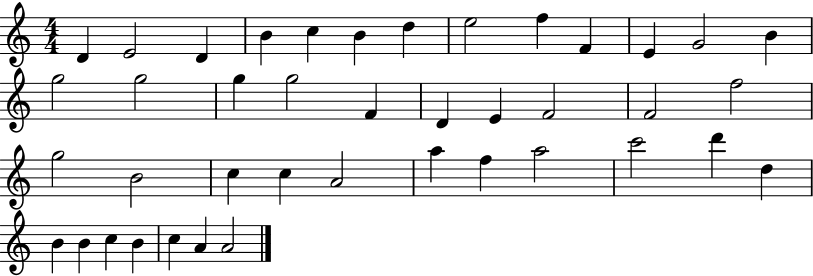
X:1
T:
M:4/4
L:1/8
K:C
D2 E4 D2 | B2 c2 B2 d2 | e4 f2 F2 | E2 G4 B2 |
g4 g4 | g2 g4 F2 | D2 E2 F4 | F4 f4 |
g4 B4 | c2 c2 A4 | a2 f2 a4 | c'4 d'2 d2 |
B2 B2 c2 B2 | c2 A2 A4 |]